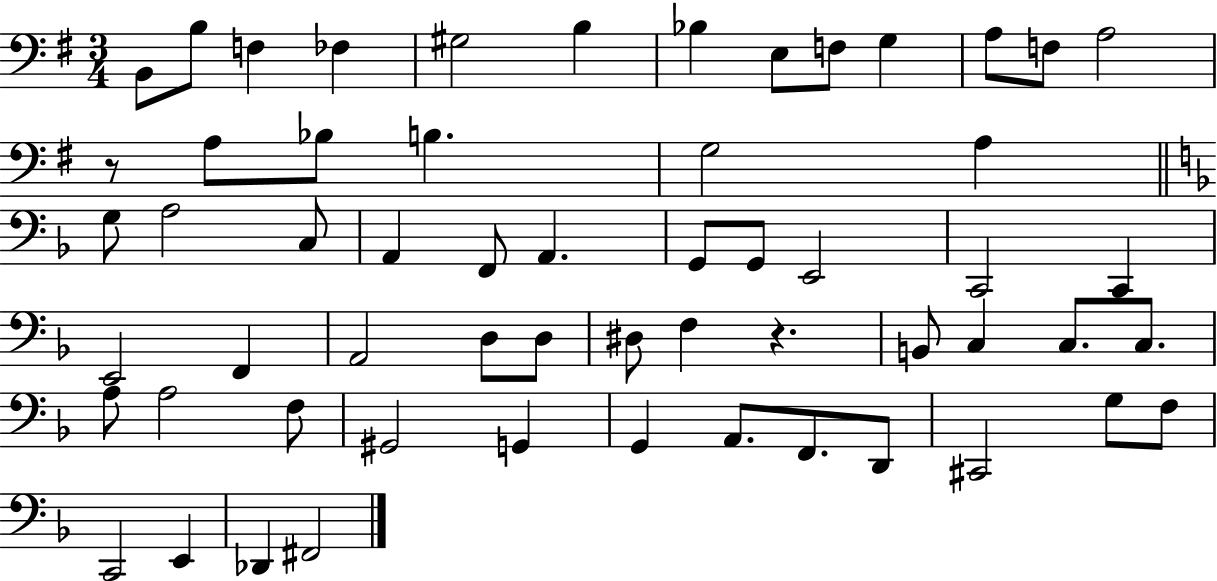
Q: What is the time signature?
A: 3/4